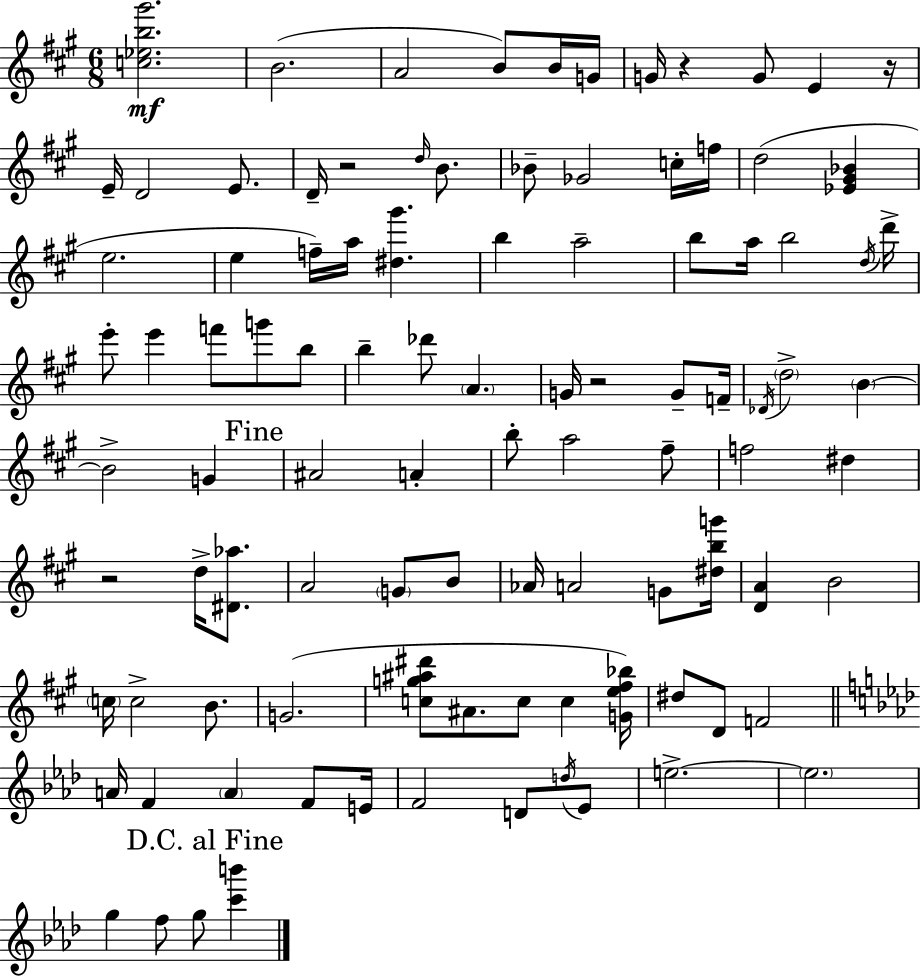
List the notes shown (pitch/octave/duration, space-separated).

[C5,Eb5,B5,G#6]/h. B4/h. A4/h B4/e B4/s G4/s G4/s R/q G4/e E4/q R/s E4/s D4/h E4/e. D4/s R/h {D5/s} B4/e. Bb4/e Gb4/h C5/s F5/s D5/h [Eb4,G#4,Bb4]/q E5/h. E5/q F5/s A5/s [D#5,G#6]/q. B5/q A5/h B5/e A5/s B5/h {D5/s} D6/s E6/e E6/q F6/e G6/e B5/e B5/q Db6/e A4/q. G4/s R/h G4/e F4/s {Db4/s} D5/h B4/q B4/h G4/q A#4/h A4/q B5/e A5/h F#5/e F5/h D#5/q R/h D5/s [D#4,Ab5]/e. A4/h G4/e B4/e Ab4/s A4/h G4/e [D#5,B5,G6]/s [D4,A4]/q B4/h C5/s C5/h B4/e. G4/h. [C5,G5,A#5,D#6]/e A#4/e. C5/e C5/q [G4,E5,F#5,Bb5]/s D#5/e D4/e F4/h A4/s F4/q A4/q F4/e E4/s F4/h D4/e {D5/s} Eb4/e E5/h. E5/h. G5/q F5/e G5/e [C6,B6]/q